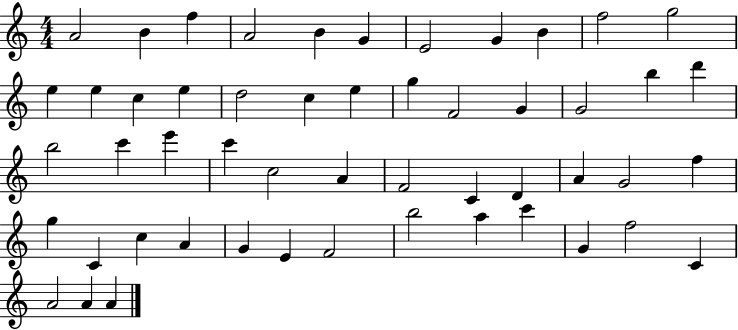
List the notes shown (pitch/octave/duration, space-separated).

A4/h B4/q F5/q A4/h B4/q G4/q E4/h G4/q B4/q F5/h G5/h E5/q E5/q C5/q E5/q D5/h C5/q E5/q G5/q F4/h G4/q G4/h B5/q D6/q B5/h C6/q E6/q C6/q C5/h A4/q F4/h C4/q D4/q A4/q G4/h F5/q G5/q C4/q C5/q A4/q G4/q E4/q F4/h B5/h A5/q C6/q G4/q F5/h C4/q A4/h A4/q A4/q